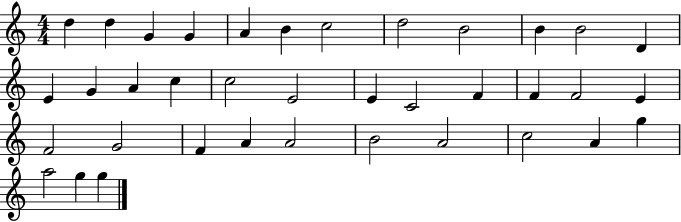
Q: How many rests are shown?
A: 0